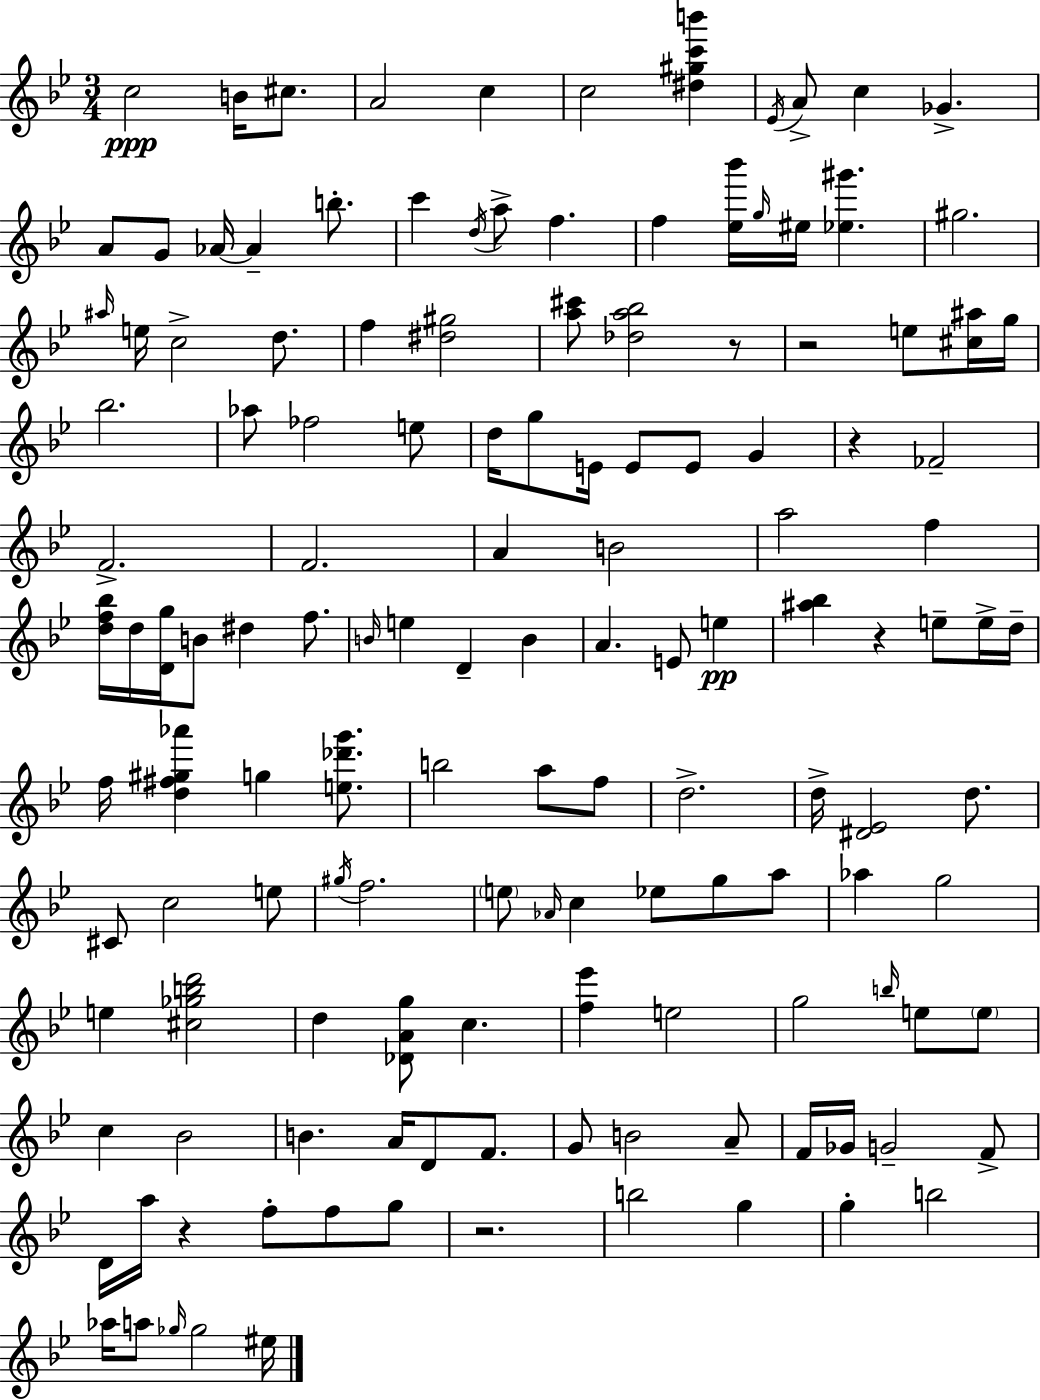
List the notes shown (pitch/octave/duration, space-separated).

C5/h B4/s C#5/e. A4/h C5/q C5/h [D#5,G#5,C6,B6]/q {Eb4/s} A4/e C5/q Gb4/q. A4/e G4/e Ab4/s Ab4/q B5/e. C6/q {D5/s} A5/e F5/q. F5/q [Eb5,Bb6]/s {G5/s} E#5/s [Eb5,G#6]/q. G#5/h. {A#5/s} E5/s C5/h D5/e. F5/q [D#5,G#5]/h [A5,C#6]/e [Db5,A5,Bb5]/h R/e R/h E5/e [C#5,A#5]/s G5/s Bb5/h. Ab5/e Fb5/h E5/e D5/s G5/e E4/s E4/e E4/e G4/q R/q Fb4/h F4/h. F4/h. A4/q B4/h A5/h F5/q [D5,F5,Bb5]/s D5/s [D4,G5]/s B4/e D#5/q F5/e. {B4/s} E5/q D4/q B4/q A4/q. E4/e E5/q [A#5,Bb5]/q R/q E5/e E5/s D5/s F5/s [D5,F#5,G#5,Ab6]/q G5/q [E5,Db6,G6]/e. B5/h A5/e F5/e D5/h. D5/s [D#4,Eb4]/h D5/e. C#4/e C5/h E5/e {G#5/s} F5/h. E5/e {Ab4/s} C5/q Eb5/e G5/e A5/e Ab5/q G5/h E5/q [C#5,Gb5,B5,D6]/h D5/q [Db4,A4,G5]/e C5/q. [F5,Eb6]/q E5/h G5/h {B5/s} E5/e E5/e C5/q Bb4/h B4/q. A4/s D4/e F4/e. G4/e B4/h A4/e F4/s Gb4/s G4/h F4/e D4/s A5/s R/q F5/e F5/e G5/e R/h. B5/h G5/q G5/q B5/h Ab5/s A5/e {Gb5/s} Gb5/h E#5/s